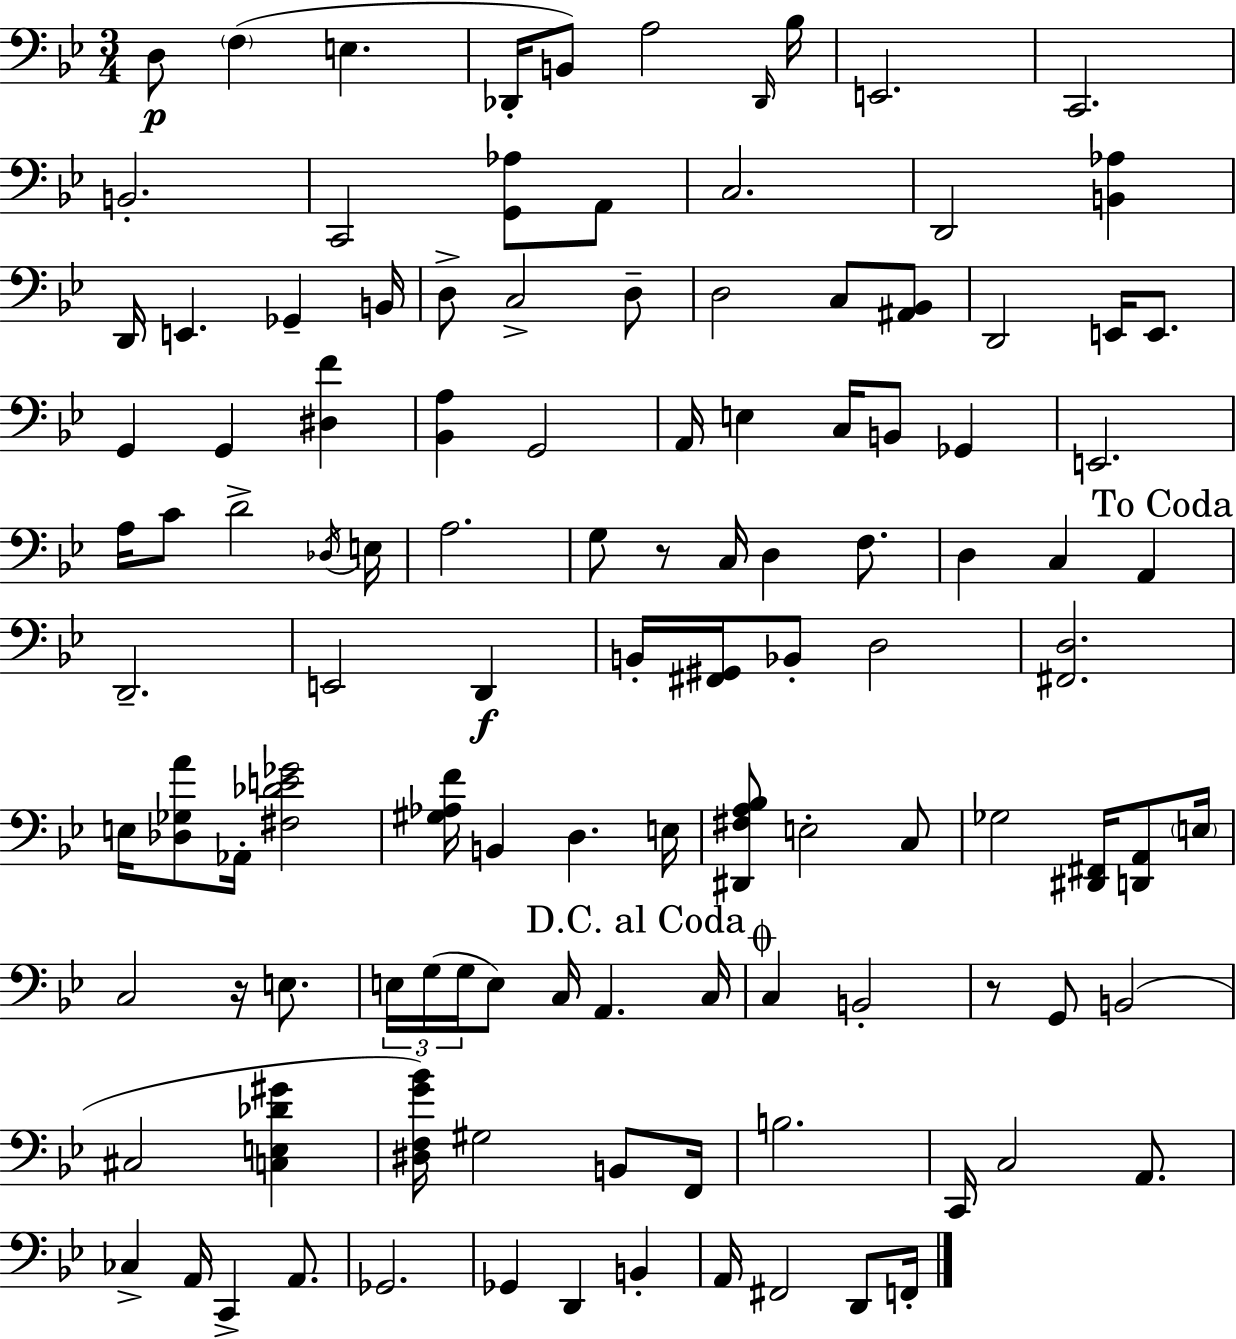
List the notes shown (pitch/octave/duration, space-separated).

D3/e F3/q E3/q. Db2/s B2/e A3/h {Db2/s} Bb3/s E2/h. C2/h. B2/h. C2/h [G2,Ab3]/e A2/e C3/h. D2/h [B2,Ab3]/q D2/s E2/q. Gb2/q B2/s D3/e C3/h D3/e D3/h C3/e [A#2,Bb2]/e D2/h E2/s E2/e. G2/q G2/q [D#3,F4]/q [Bb2,A3]/q G2/h A2/s E3/q C3/s B2/e Gb2/q E2/h. A3/s C4/e D4/h {Db3/s} E3/s A3/h. G3/e R/e C3/s D3/q F3/e. D3/q C3/q A2/q D2/h. E2/h D2/q B2/s [F#2,G#2]/s Bb2/e D3/h [F#2,D3]/h. E3/s [Db3,Gb3,A4]/e Ab2/s [F#3,Db4,E4,Gb4]/h [G#3,Ab3,F4]/s B2/q D3/q. E3/s [D#2,F#3,A3,Bb3]/e E3/h C3/e Gb3/h [D#2,F#2]/s [D2,A2]/e E3/s C3/h R/s E3/e. 3(E3/s G3/s G3/s) E3/e C3/s A2/q. C3/s C3/q B2/h R/e G2/e B2/h C#3/h [C3,E3,Db4,G#4]/q [D#3,F3,G4,Bb4]/s G#3/h B2/e F2/s B3/h. C2/s C3/h A2/e. Cb3/q A2/s C2/q A2/e. Gb2/h. Gb2/q D2/q B2/q A2/s F#2/h D2/e F2/s